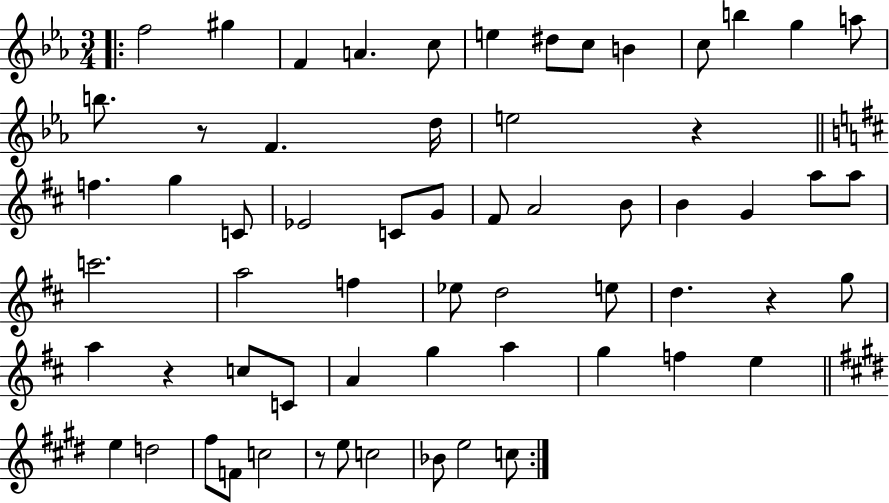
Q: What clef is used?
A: treble